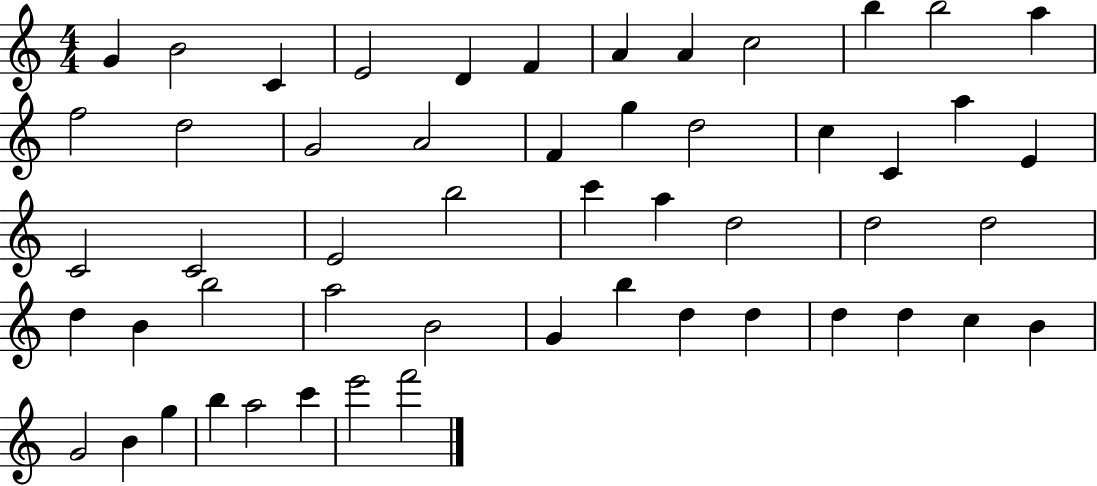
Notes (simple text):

G4/q B4/h C4/q E4/h D4/q F4/q A4/q A4/q C5/h B5/q B5/h A5/q F5/h D5/h G4/h A4/h F4/q G5/q D5/h C5/q C4/q A5/q E4/q C4/h C4/h E4/h B5/h C6/q A5/q D5/h D5/h D5/h D5/q B4/q B5/h A5/h B4/h G4/q B5/q D5/q D5/q D5/q D5/q C5/q B4/q G4/h B4/q G5/q B5/q A5/h C6/q E6/h F6/h